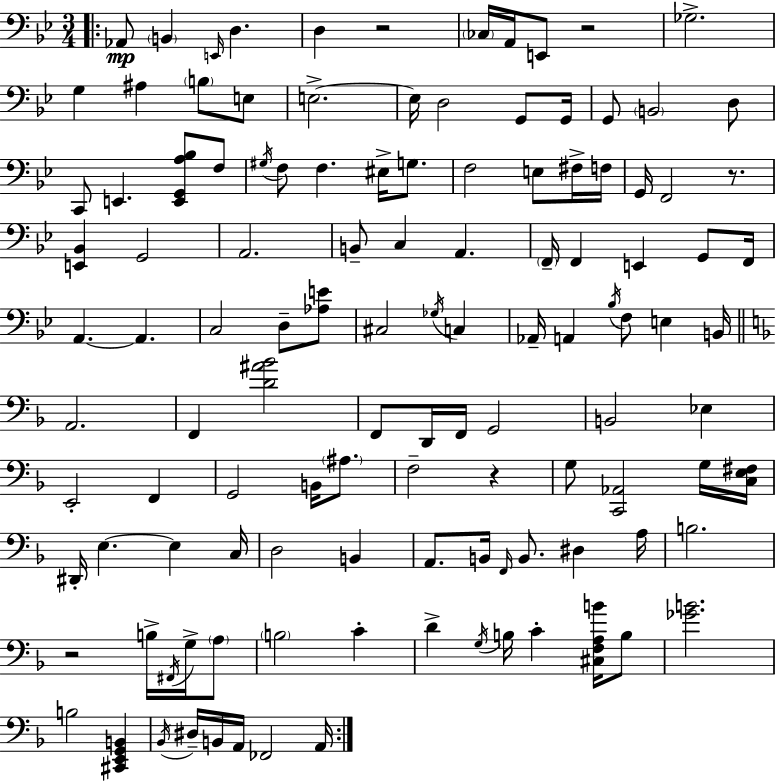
X:1
T:
M:3/4
L:1/8
K:Bb clef=bass
|: !mp!_A,, =B,,2 {=E,,/2} D,3 | D,2 z4 | _C,/2 A,,/2 =E,, z4 | !accent!_G,6 |
G,2 ^A,2 =B, =E, | !accent!=E,6- | =E,/2 D,4 G,, G,,/2 | G,, =B,,4 D, |
C,, =E,,3 [=E,,G,,A,B,] F, | {/^G,/2} F, F,3 !accent!^E,/2 =G,3/2 | F,4 =E, !accent!^F,/2 =F,/2 | G,,/2 F,,4 z3/2 |
[=E,,B,,]2 G,,4 | A,,6 | !tenuto!=B,, C,2 A,,3 | !tenuto!F,,/2 F,,2 =E,,2 G,, F,,/2 |
A,,3- A,,3 | C,4 !tenuto!D, [_A,=E] | ^C,4 {/_G,/2} =C,2 | !tenuto!_A,,/2 =A,,2 {/B,/2} F, =E,2 =B,,/2 ||
K:Dm clef=bass
A,,6 | F,,2 [D^AB]4 | F,, D,,/2 F,,/2 G,,4 | =B,,4 _E,2 |
.E,,4 F,,2 | G,,4 =B,,/2 ^A,3/2 | !tenuto!F,4 z2 | G, [C,,_A,,]4 G,/2 [C,E,^F,]/2 |
.^D,,/2 E,3- E,2 C,/2 | D,4 =B,,2 | A,,3/2 =B,,/2 {F,,/2} =B,,3/2 ^D,2 A,/2 | =B,6 |
z4 !accent!=B,/2 {/^F,,/2} !accent!G,/2 A, | =B,4 .C2 | !accent!D2 {/G,/2} =B,/2 .C2 [^C,F,A,=B]/2 =B, | [_G=B]6 |
=B,4 [^C,,E,,G,,=B,,]2 | {/B,,/2} !tenuto!^D,/2 =B,,/2 A,,/2 _F,,4 A,,/2 :|